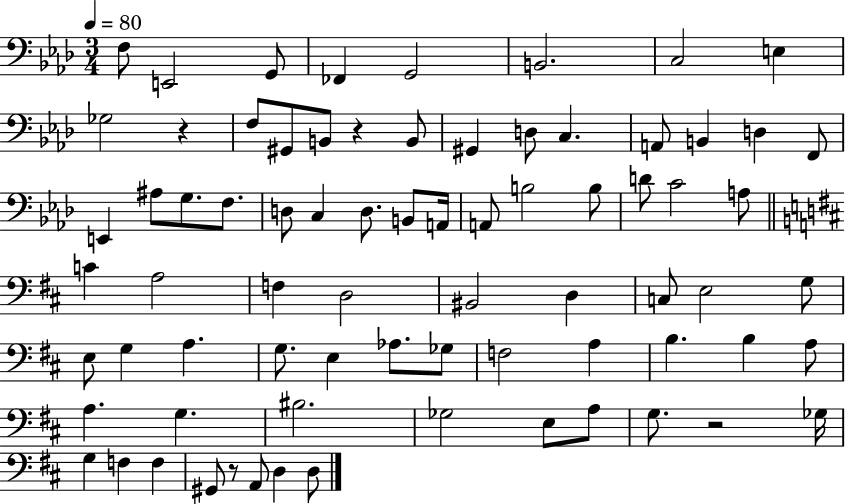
F3/e E2/h G2/e Fb2/q G2/h B2/h. C3/h E3/q Gb3/h R/q F3/e G#2/e B2/e R/q B2/e G#2/q D3/e C3/q. A2/e B2/q D3/q F2/e E2/q A#3/e G3/e. F3/e. D3/e C3/q D3/e. B2/e A2/s A2/e B3/h B3/e D4/e C4/h A3/e C4/q A3/h F3/q D3/h B#2/h D3/q C3/e E3/h G3/e E3/e G3/q A3/q. G3/e. E3/q Ab3/e. Gb3/e F3/h A3/q B3/q. B3/q A3/e A3/q. G3/q. B#3/h. Gb3/h E3/e A3/e G3/e. R/h Gb3/s G3/q F3/q F3/q G#2/e R/e A2/e D3/q D3/e